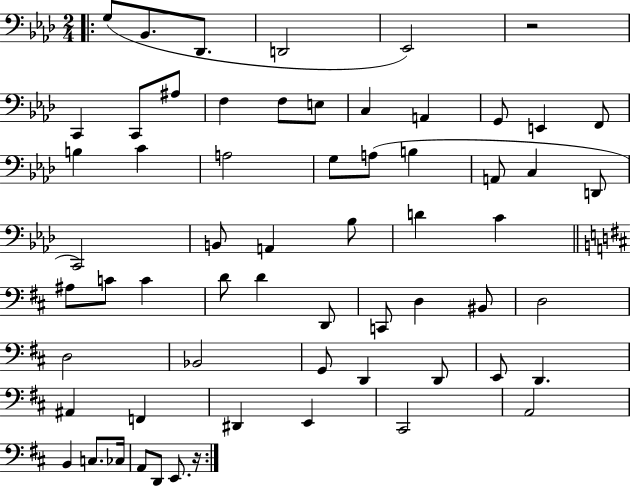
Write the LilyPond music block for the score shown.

{
  \clef bass
  \numericTimeSignature
  \time 2/4
  \key aes \major
  \repeat volta 2 { \bar ".|:" g8( bes,8. des,8. | d,2 | ees,2) | r2 | \break c,4 c,8 ais8 | f4 f8 e8 | c4 a,4 | g,8 e,4 f,8 | \break b4 c'4 | a2 | g8 a8( b4 | a,8 c4 d,8 | \break c,2) | b,8 a,4 bes8 | d'4 c'4 | \bar "||" \break \key d \major ais8 c'8 c'4 | d'8 d'4 d,8 | c,8 d4 bis,8 | d2 | \break d2 | bes,2 | g,8 d,4 d,8 | e,8 d,4. | \break ais,4 f,4 | dis,4 e,4 | cis,2 | a,2 | \break b,4 c8. ces16 | a,8 d,8 e,8. r16 | }
}